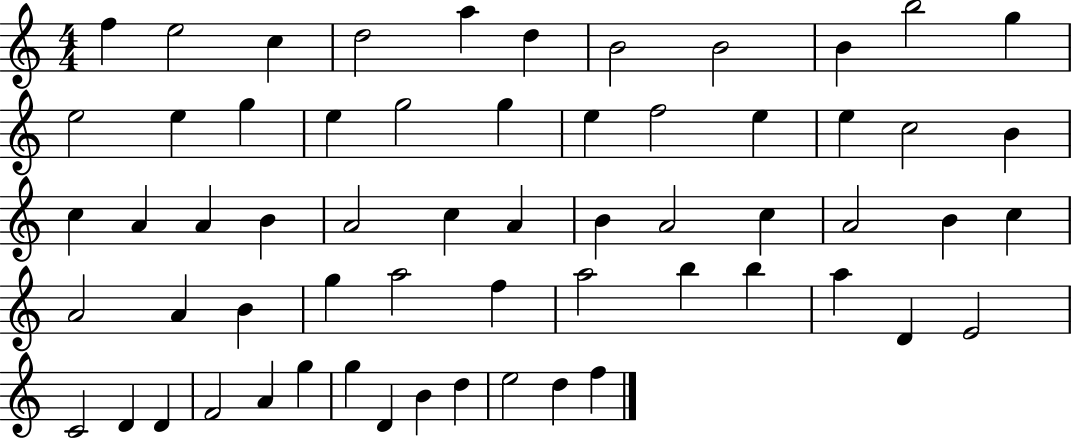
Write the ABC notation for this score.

X:1
T:
M:4/4
L:1/8
K:C
f2 e4 c2 | d4 a2 d2 | B4 B4 | B2 b4 g2 |
e4 e2 g2 | e2 g4 g2 | e2 f4 e2 | e2 c4 B2 |
c2 A2 A2 B2 | A4 c2 A2 | B2 A4 c2 | A4 B2 c2 |
A4 A2 B2 | g2 a4 f2 | a4 b2 b2 | a2 D2 E4 |
C4 D2 D2 | F4 A2 g2 | g2 D2 B2 d2 | e4 d2 f2 |]